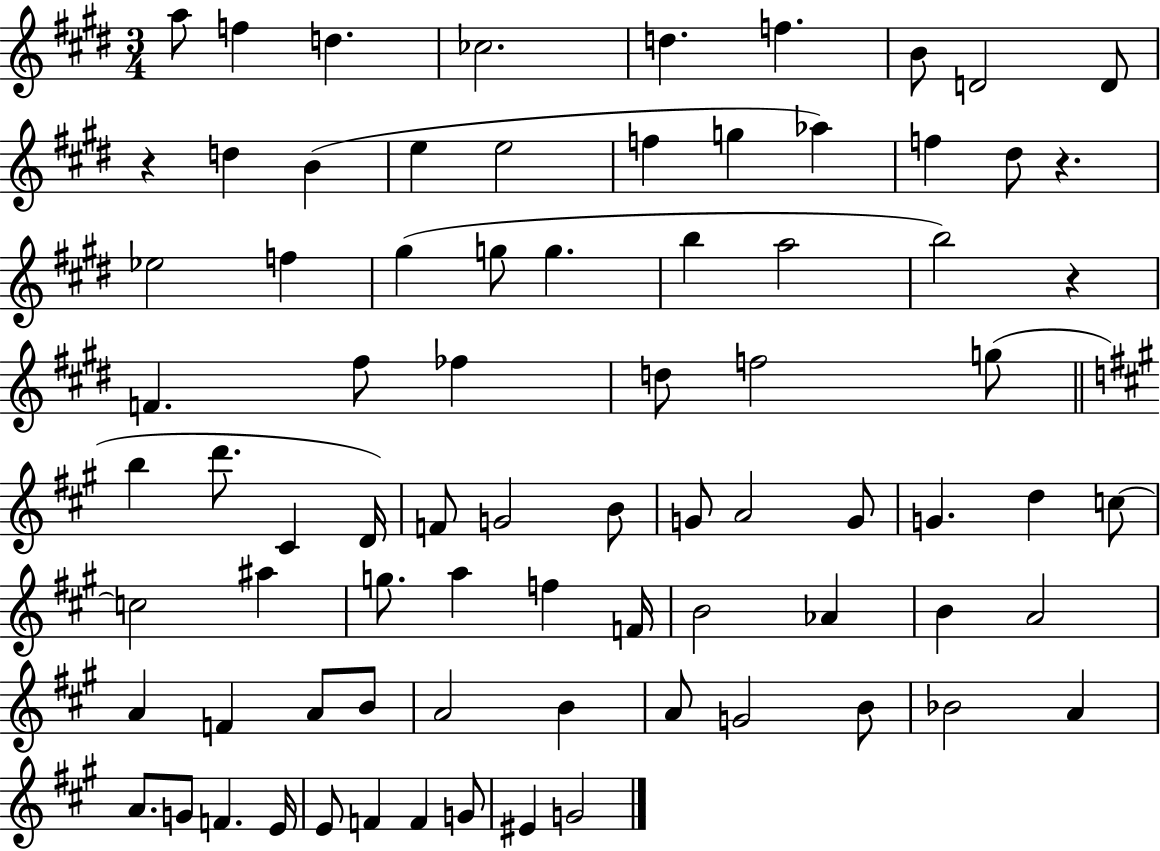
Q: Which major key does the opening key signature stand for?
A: E major